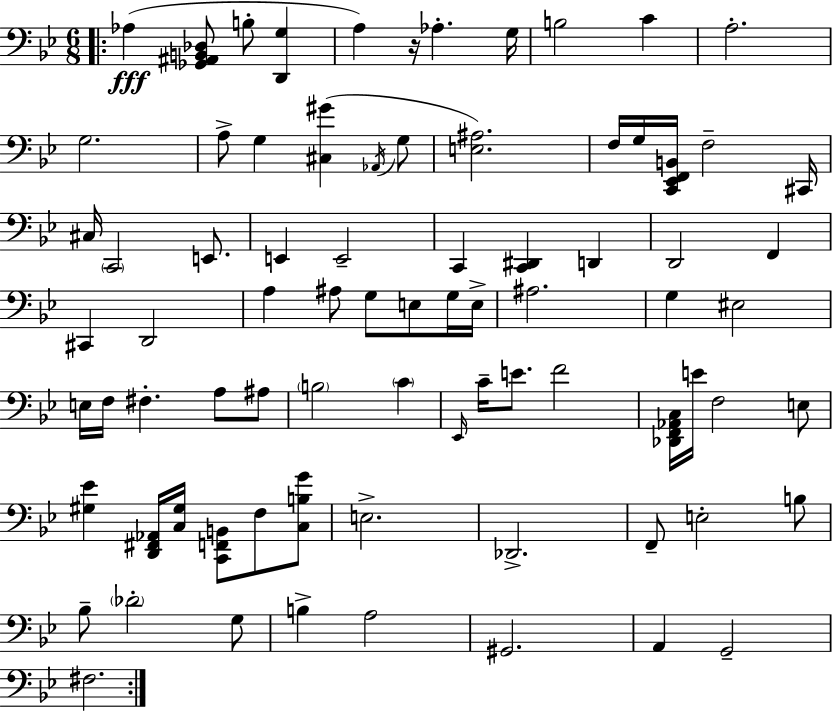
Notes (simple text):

Ab3/q [Gb2,A#2,B2,Db3]/e B3/e [D2,G3]/q A3/q R/s Ab3/q. G3/s B3/h C4/q A3/h. G3/h. A3/e G3/q [C#3,G#4]/q {Ab2/s} G3/e [E3,A#3]/h. F3/s G3/s [C2,Eb2,F2,B2]/s F3/h C#2/s C#3/s C2/h E2/e. E2/q E2/h C2/q [C2,D#2]/q D2/q D2/h F2/q C#2/q D2/h A3/q A#3/e G3/e E3/e G3/s E3/s A#3/h. G3/q E#3/h E3/s F3/s F#3/q. A3/e A#3/e B3/h C4/q {Eb2/s} C4/s E4/e. F4/h [Db2,F2,Ab2,C3]/s E4/s F3/h E3/e [G#3,Eb4]/q [D2,F#2,Ab2]/s [C3,G#3]/s [C2,F2,B2]/e F3/e [C3,B3,G4]/e E3/h. Db2/h. F2/e E3/h B3/e Bb3/e Db4/h G3/e B3/q A3/h G#2/h. A2/q G2/h F#3/h.